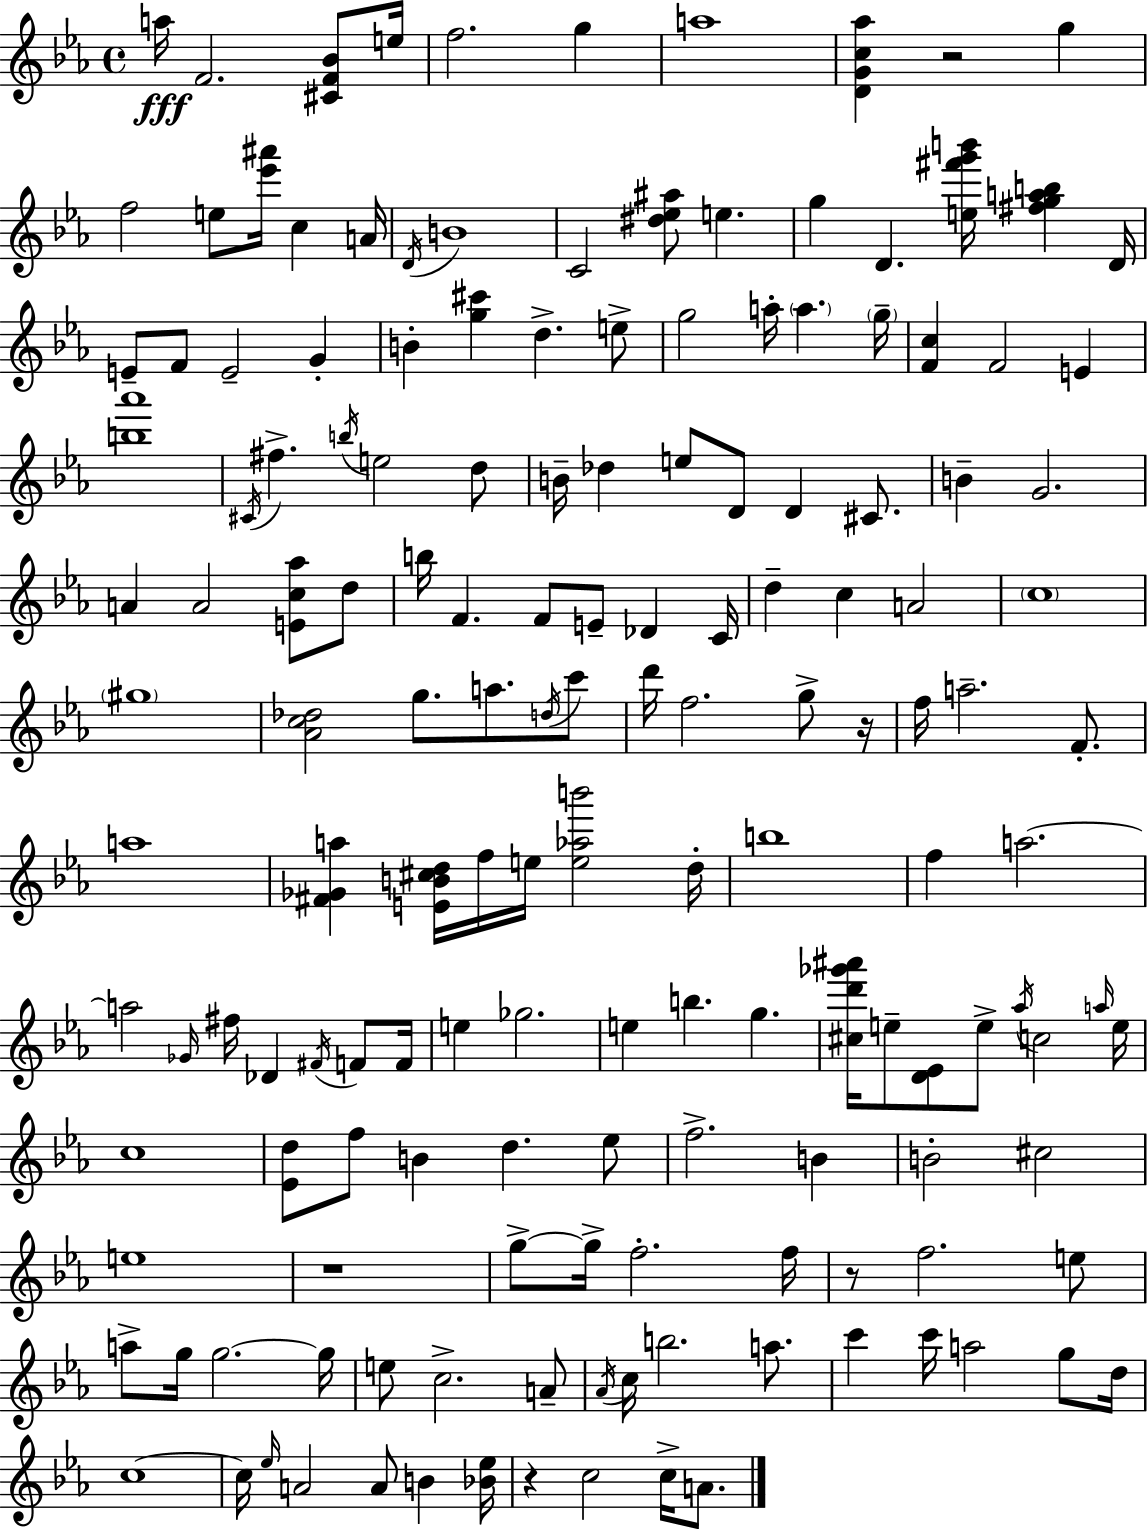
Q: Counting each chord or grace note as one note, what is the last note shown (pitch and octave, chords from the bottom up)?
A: A4